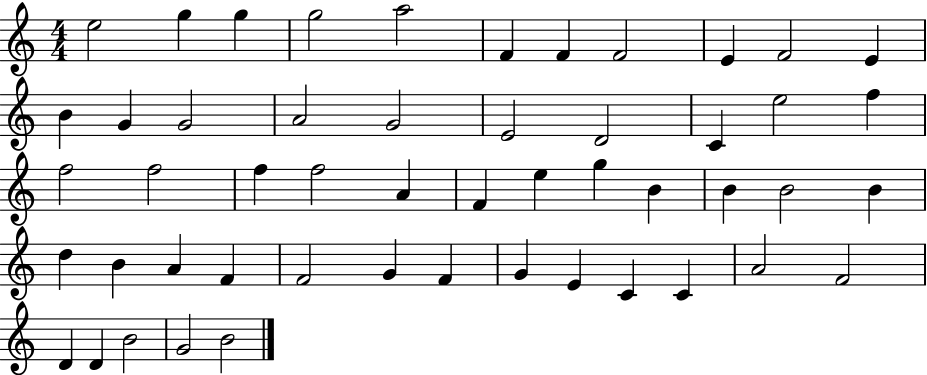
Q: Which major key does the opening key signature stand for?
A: C major